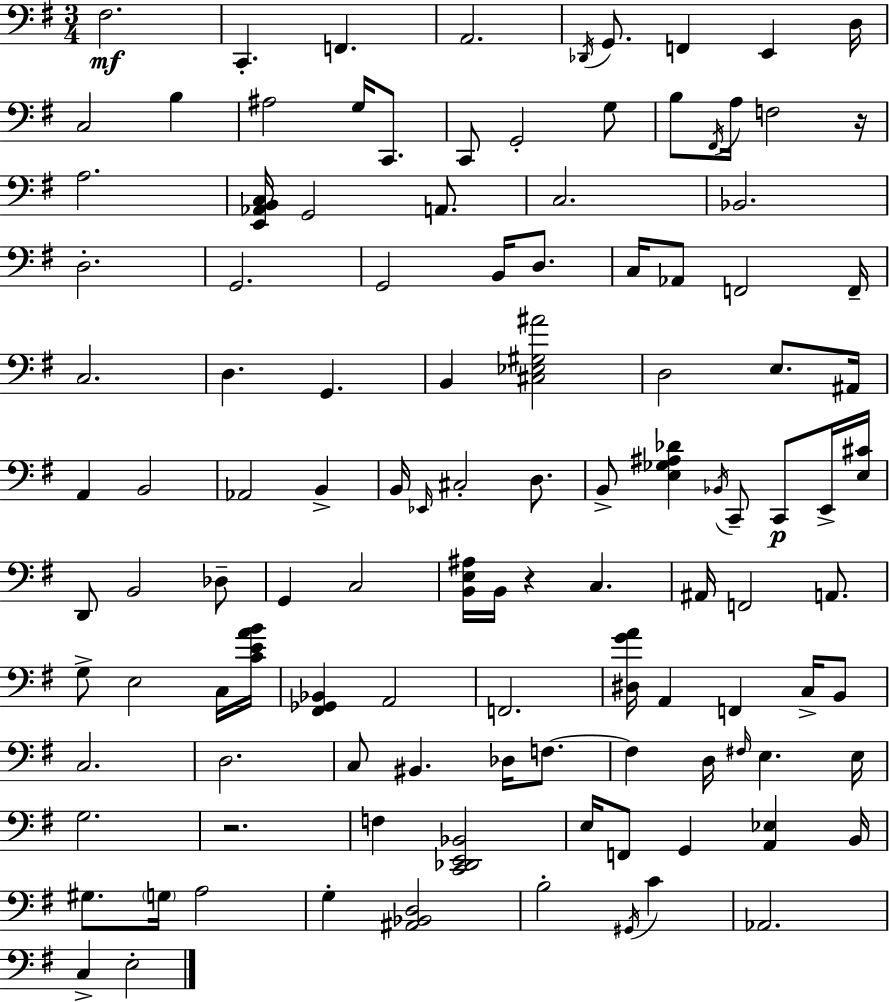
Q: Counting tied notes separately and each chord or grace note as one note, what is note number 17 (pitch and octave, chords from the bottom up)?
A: G3